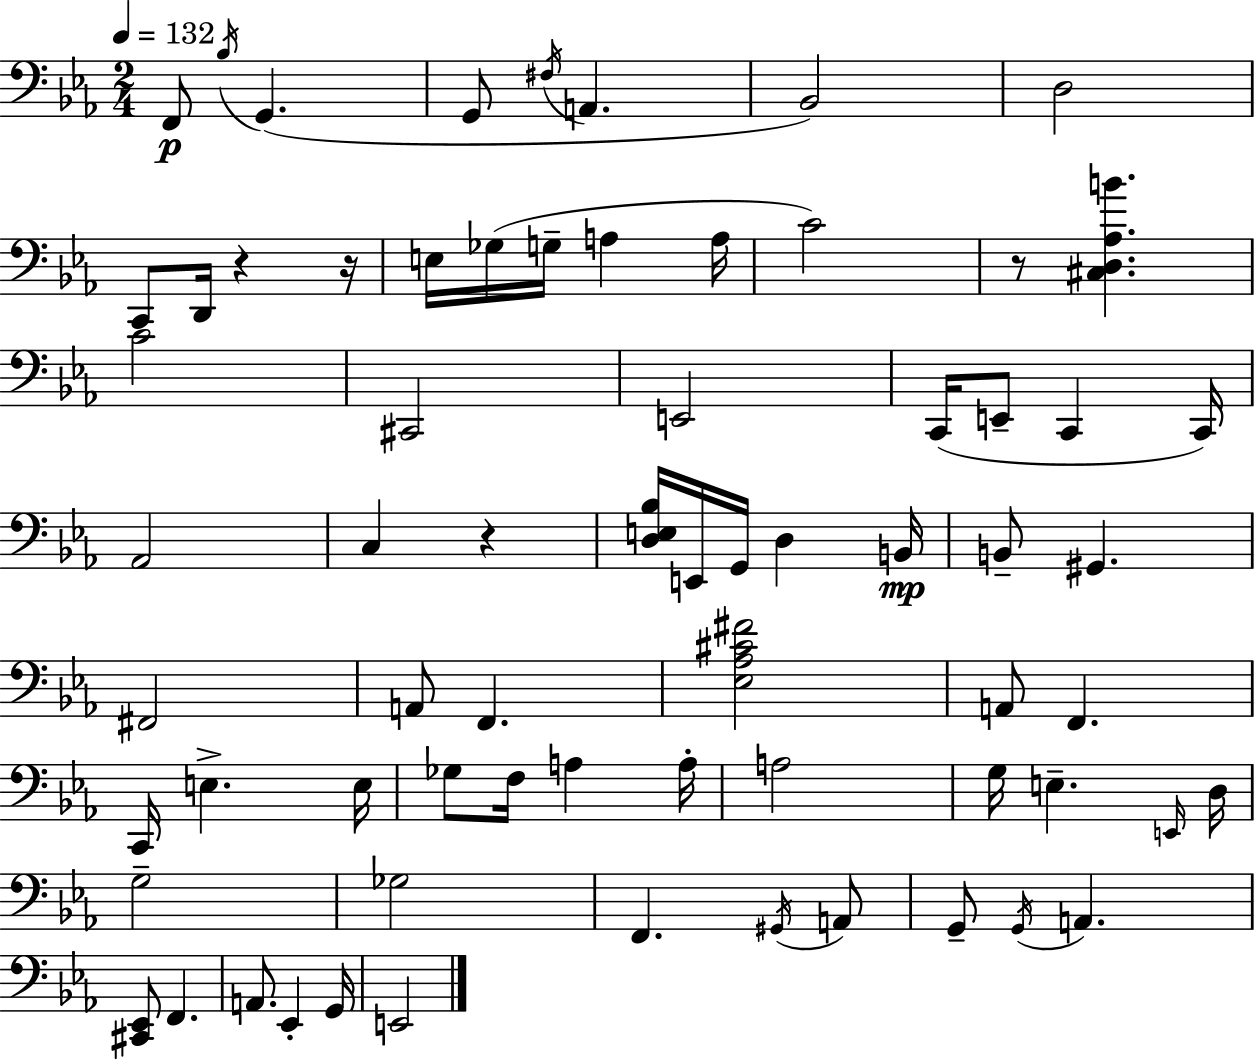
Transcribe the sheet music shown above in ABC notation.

X:1
T:
M:2/4
L:1/8
Q:1/4=132
K:Eb clef=bass
!p!F,, {/B,/2} (G,,3 | G,, {/^F,/2} =A,,3 | B,,4) | D,4 |
C,, D,,/2 z2 z/2 | =E,/2 (_G,/2 !tenuto!=G,/2 =A,2 =A,/2 | C4) | z [^C,D,A,=B]3 |
C4 | ^C,,4 | =E,,4 | (C,,/2 !tenuto!=E,, C,,2 C,,/2) |
A,,4 | C,2 z2 | [D,=E,B,]/2 =E,,/2 G,,/2 D,2 !mp!=B,,/2 | !tenuto!=B,, ^G,,3 |
^F,,4 | =A,, F,,3 | [E,A,^C^F]4 | =A,, F,,3 |
C,,/2 !accent!=E,3 =E,/2 | _G, F,/2 =A,2 .=A,/2 | =A,4 | G,/2 !tenuto!=E,3 {=E,,/2} D,/2 |
!tenuto!G,4 | _G,4 | F,,3 {/^G,,/2} =A,, | !tenuto!G,, {/G,,/2} =A,,3 |
[^C,,E,,] F,,3 | =A,,3/2 .E,,2 G,,/2 | =E,,4 |]